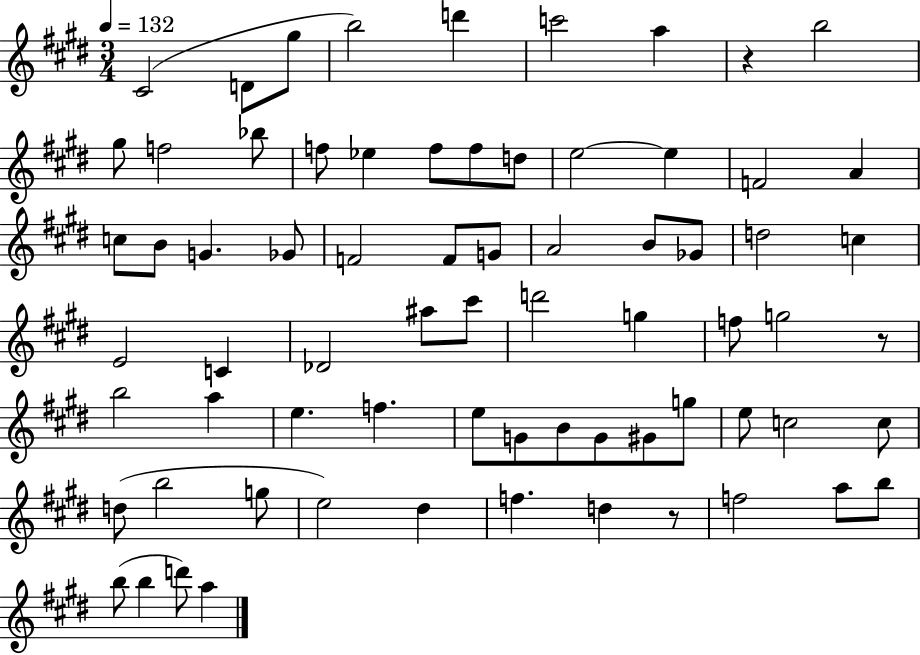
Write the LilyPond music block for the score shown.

{
  \clef treble
  \numericTimeSignature
  \time 3/4
  \key e \major
  \tempo 4 = 132
  cis'2( d'8 gis''8 | b''2) d'''4 | c'''2 a''4 | r4 b''2 | \break gis''8 f''2 bes''8 | f''8 ees''4 f''8 f''8 d''8 | e''2~ e''4 | f'2 a'4 | \break c''8 b'8 g'4. ges'8 | f'2 f'8 g'8 | a'2 b'8 ges'8 | d''2 c''4 | \break e'2 c'4 | des'2 ais''8 cis'''8 | d'''2 g''4 | f''8 g''2 r8 | \break b''2 a''4 | e''4. f''4. | e''8 g'8 b'8 g'8 gis'8 g''8 | e''8 c''2 c''8 | \break d''8( b''2 g''8 | e''2) dis''4 | f''4. d''4 r8 | f''2 a''8 b''8 | \break b''8( b''4 d'''8) a''4 | \bar "|."
}